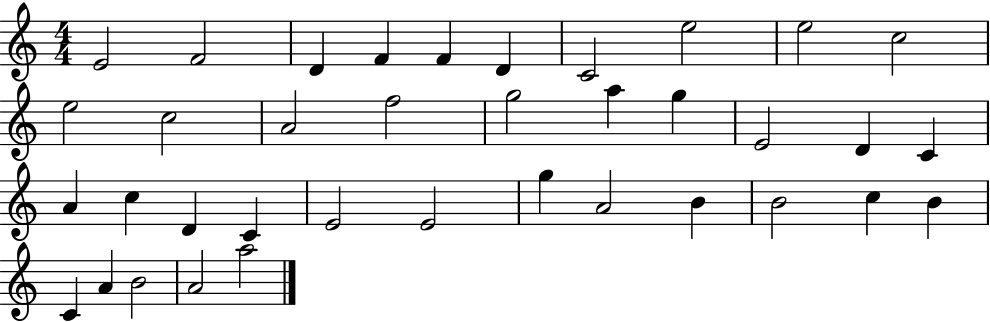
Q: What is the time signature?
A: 4/4